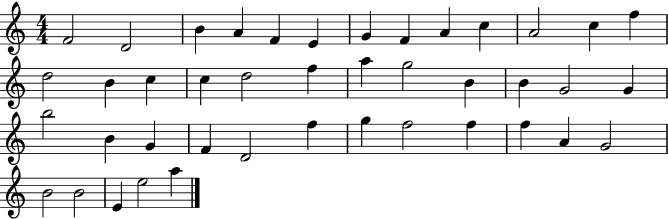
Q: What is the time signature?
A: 4/4